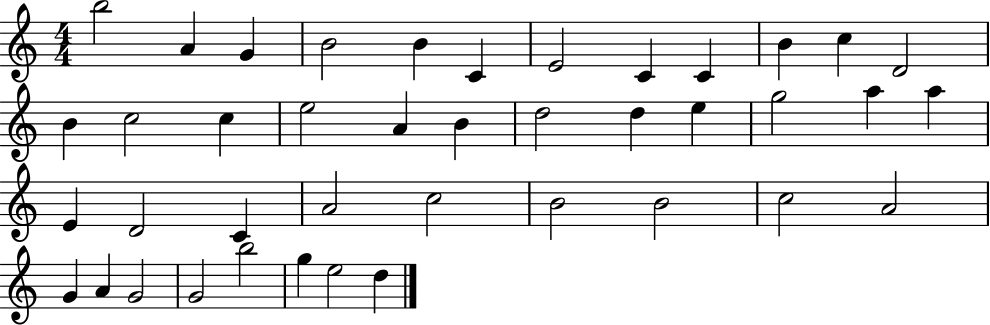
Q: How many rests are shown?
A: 0